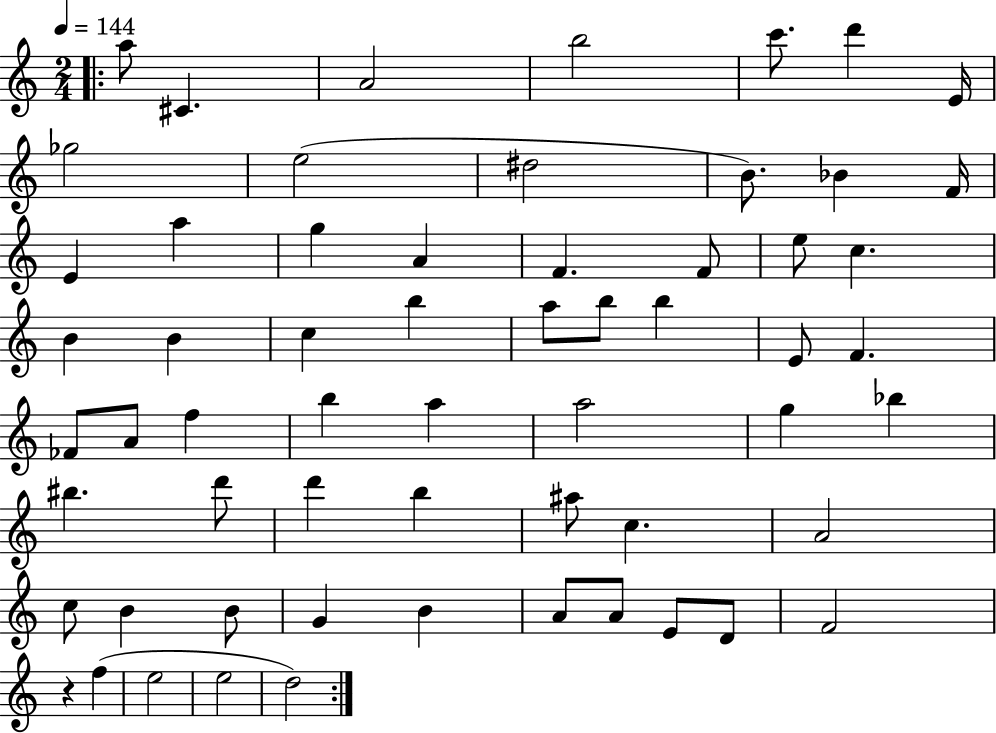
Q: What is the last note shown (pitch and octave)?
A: D5